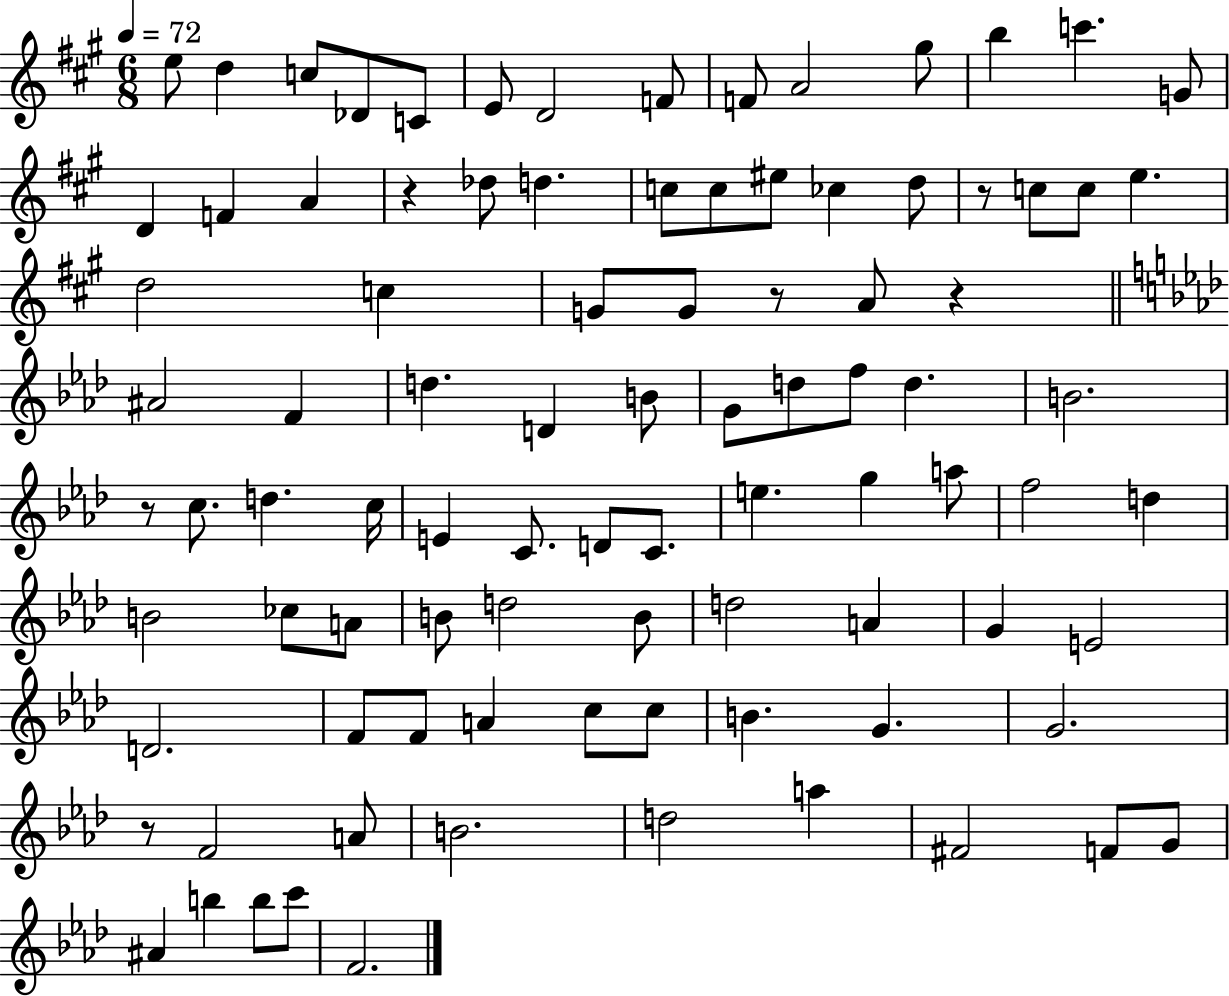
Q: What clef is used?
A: treble